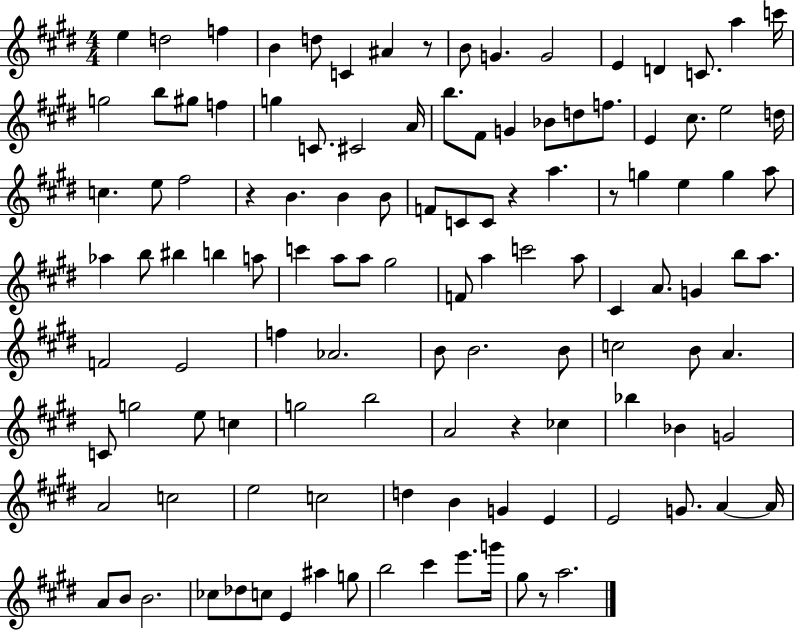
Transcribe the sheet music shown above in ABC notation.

X:1
T:
M:4/4
L:1/8
K:E
e2 =d4 =f2 | B2 =d =C2 ^A2 z | B =G3 =G4 | E2 =D2 =C3/2 a2 =c'/2 |
=g4 b ^g =f2 | =g2 =C3/2 ^C4 A/2 | b3/2 F =G2 _B =d =f3/2 | E2 c3/2 e4 =d/2 |
=c3 e f4 | z2 B3 B2 B | =F =C =C z2 a3 | z =g2 e2 =g2 a |
_a2 b ^b2 =b2 =a | =c'2 a a g4 | =F a2 =c'4 a | C2 A3/2 =G2 b a3/2 |
=F4 E4 | =f2 _A6 | B B6 B | =c4 B A3 |
=C =g4 e =c2 | =g4 b4 | A4 z2 _c2 | _b2 _B2 =G4 |
A4 =c4 | e4 =c4 | =d2 B2 =G2 E2 | E4 =G3/2 A2- A/2 |
A B B6 | _c _d =c E2 ^a2 =g | b4 c'2 e'3/2 =g'/2 | g z a6 |]